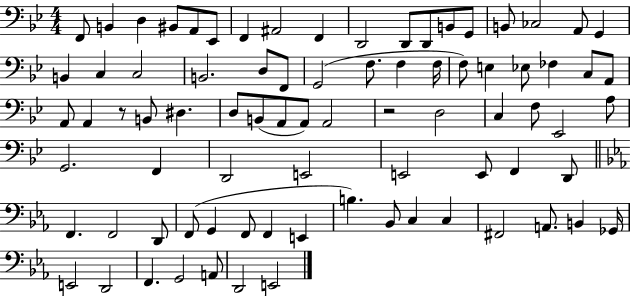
F2/e B2/q D3/q B#2/e A2/e Eb2/e F2/q A#2/h F2/q D2/h D2/e D2/e B2/e G2/e B2/e Cb3/h A2/e G2/q B2/q C3/q C3/h B2/h. D3/e F2/e G2/h F3/e. F3/q F3/s F3/e E3/q Eb3/e Fb3/q C3/e A2/e A2/e A2/q R/e B2/e D#3/q. D3/e B2/e A2/e A2/e A2/h R/h D3/h C3/q F3/e Eb2/h A3/e G2/h. F2/q D2/h E2/h E2/h E2/e F2/q D2/e F2/q. F2/h D2/e F2/e G2/q F2/e F2/q E2/q B3/q. Bb2/e C3/q C3/q F#2/h A2/e. B2/q Gb2/s E2/h D2/h F2/q. G2/h A2/e D2/h E2/h